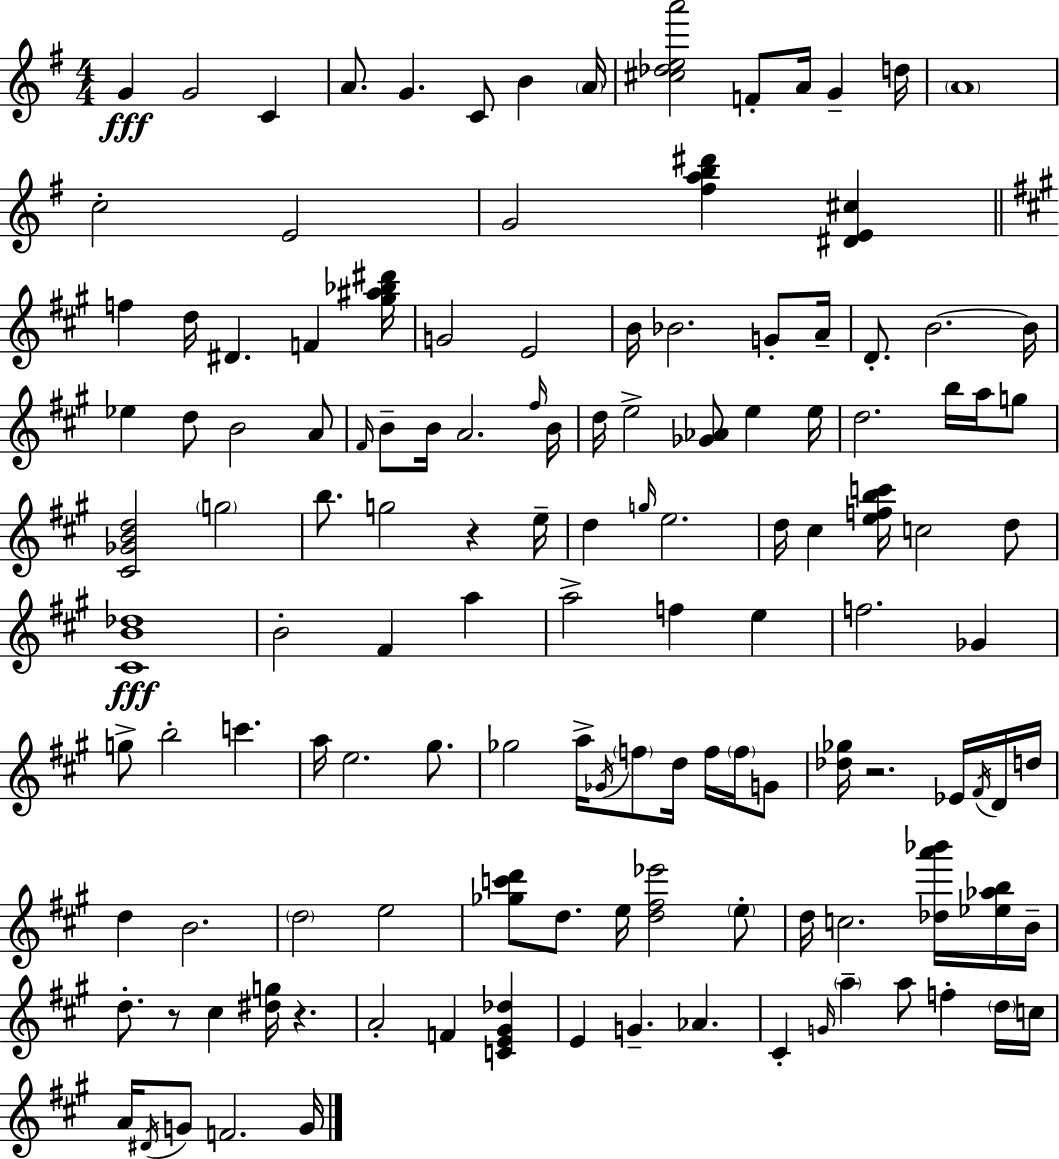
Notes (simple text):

G4/q G4/h C4/q A4/e. G4/q. C4/e B4/q A4/s [C#5,Db5,E5,A6]/h F4/e A4/s G4/q D5/s A4/w C5/h E4/h G4/h [F#5,A5,B5,D#6]/q [D#4,E4,C#5]/q F5/q D5/s D#4/q. F4/q [G#5,A#5,Bb5,D#6]/s G4/h E4/h B4/s Bb4/h. G4/e A4/s D4/e. B4/h. B4/s Eb5/q D5/e B4/h A4/e {F#4/s} B4/e B4/s A4/h. {F#5/s} B4/s D5/s E5/h [Gb4,Ab4]/e E5/q E5/s D5/h. B5/s A5/s G5/e [C#4,Gb4,B4,D5]/h G5/h B5/e. G5/h R/q E5/s D5/q {G5/s} E5/h. D5/s C#5/q [E5,F5,B5,C6]/s C5/h D5/e [C#4,B4,Db5]/w B4/h F#4/q A5/q A5/h F5/q E5/q F5/h. Gb4/q G5/e B5/h C6/q. A5/s E5/h. G#5/e. Gb5/h A5/s {Gb4/s} F5/e D5/s F5/s F5/s G4/e [Db5,Gb5]/s R/h. Eb4/s {F#4/s} D4/s D5/s D5/q B4/h. D5/h E5/h [Gb5,C6,D6]/e D5/e. E5/s [D5,F#5,Eb6]/h E5/e D5/s C5/h. [Db5,A6,Bb6]/s [Eb5,Ab5,B5]/s B4/s D5/e. R/e C#5/q [D#5,G5]/s R/q. A4/h F4/q [C4,E4,G#4,Db5]/q E4/q G4/q. Ab4/q. C#4/q {G4/s} A5/q A5/e F5/q D5/s C5/s A4/s {D#4/s} G4/e F4/h. G4/s